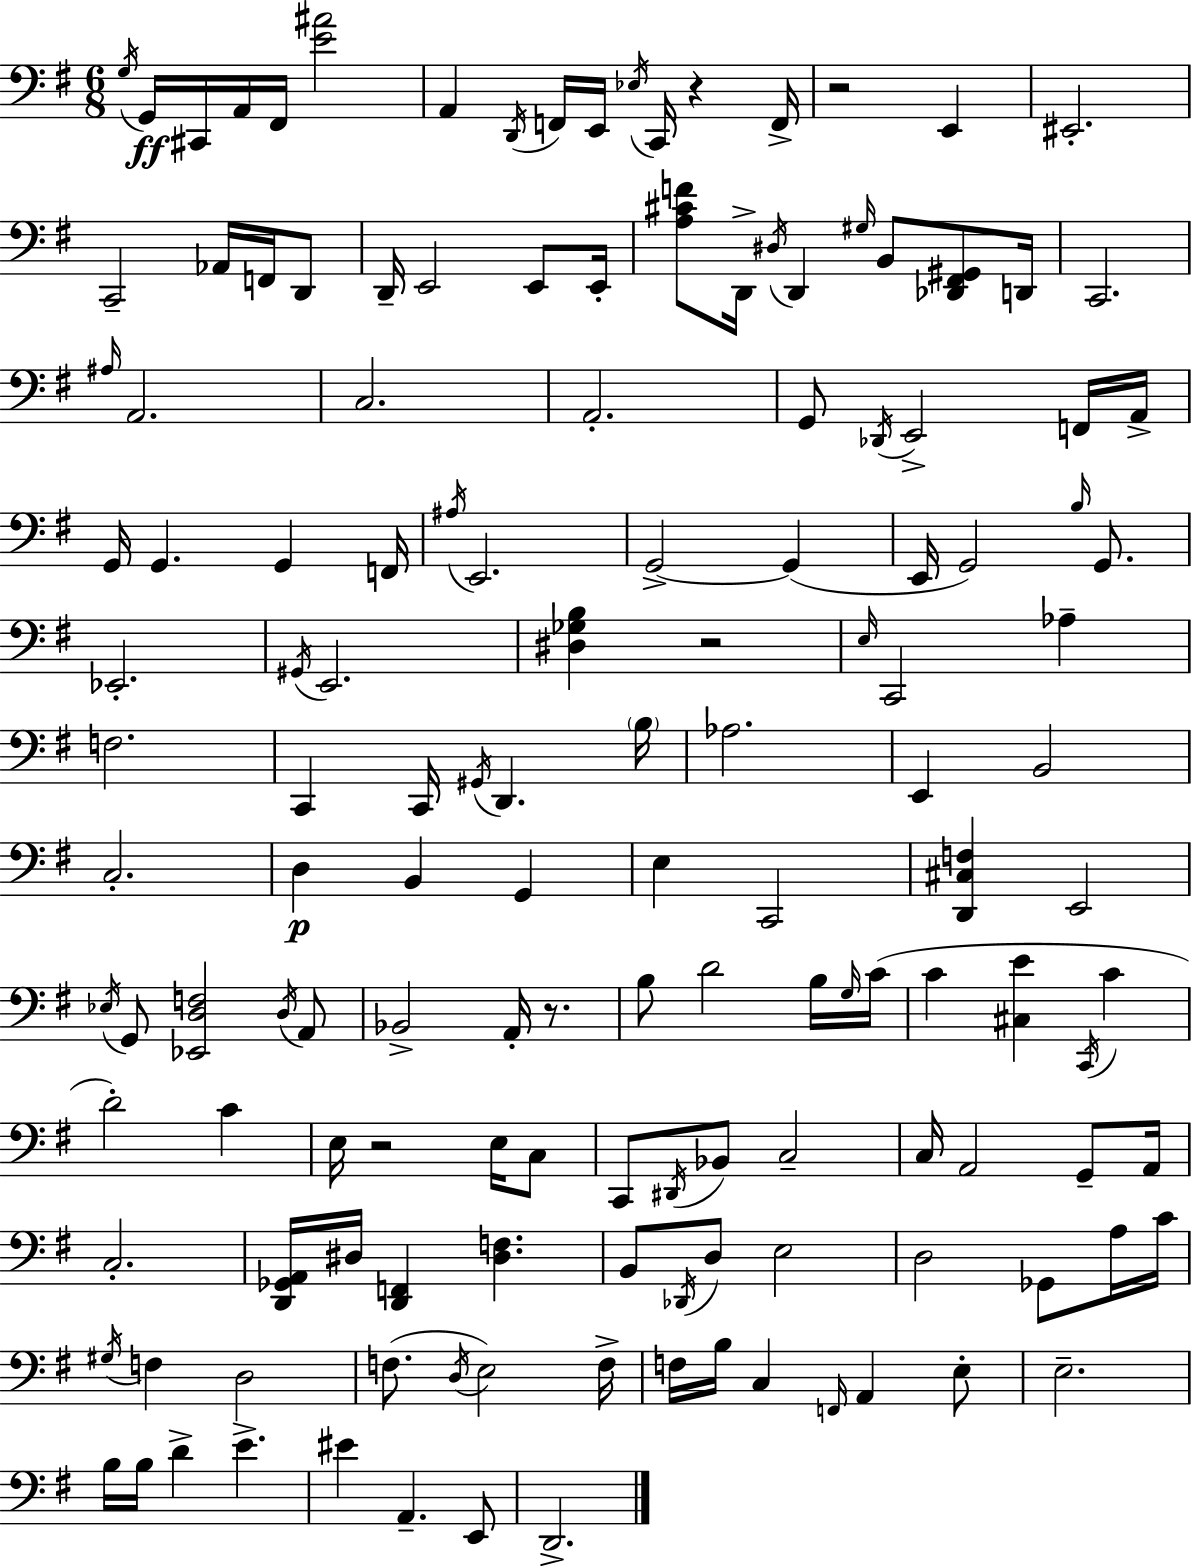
X:1
T:
M:6/8
L:1/8
K:Em clef=bass
{/G,/2} !ff!G,,/2 ^C,,/2 A,,/2 F,,/2 [E^A]4 | A,,2 {/D,,/2} =F,,/2 E,,/2 {/_E,/2} C,,/2 z2 !accent!=F,,/2 | z4 E,,2 | .^E,,6 |
!tenuto!C,,4 _A,,/2 =F,,/2 D,, | !tenuto!D,,/2 E,,4 E,, .E,,/2 | [A,^C=F] !accent!D,,/2 {/^D,/2} =D,,2 {^G,/2} B,, [_D,,^F,,^G,,] =D,,/2 | C,,6 |
{^A,/2} =A,,6 | C,6 | .A,,6 | G,, {/_D,,/2} !accent!E,,4 =F,,/2 !accent!A,,/2 |
G,,/2 G,,3 G,,2 =F,,/2 | {/^A,/2} E,,6 | !accent!G,,4- (G,,2 | E,,/2 G,,4) {B,/2} G,,3/2 |
._E,,6 | {/^G,,/2} E,,6 | [^D,_G,B,]2 z4 | {E,/2} C,,4 !tenuto!_A,2 |
=F,6 | C,,2 C,,/2 {/^G,,/2} D,,3 B,/2 | _A,6 | E,,2 B,,4 |
.C,6 | !p!D,2 B,,2 G,,2 | E,2 C,,4 | [D,,^C,=F,]2 E,,4 |
{/_E,/2} G,, [_E,,D,=F,]4 {/D,/2} A,, | !accent!_B,,4 .A,,/2 z3/2 | B, D4 B,/2 {G,/2} (C/2 | C2 [^C,E]2 {/=C,,/2} =C2 |
.D4) C2 | E,/2 z4 E,/2 C, | C,, {/^D,,/2} _B,, !tenuto!C,4 | C,/2 A,,4 !tenuto!G,, A,,/2 |
.C,6 | [D,,_G,,A,,]/2 ^D,/2 [=D,,=F,,]2 [^D,=F,]3 | B,, {/_D,,/2} =D, E,4 | D,4 _G,, A,/2 C/2 |
{/^G,/2} =F,2 D,4 | (=F,3/2 {/D,/2} E,4) !accent!=F,/2 | =F,/2 B,/2 C,2 {=F,,/2} A,,2 .E, | !tenuto!E,6 |
B,/2 B,/2 !accent!D2 !accent!E3 | ^E2 !tenuto!A,,3 =E,, | !accent!D,,6 |]